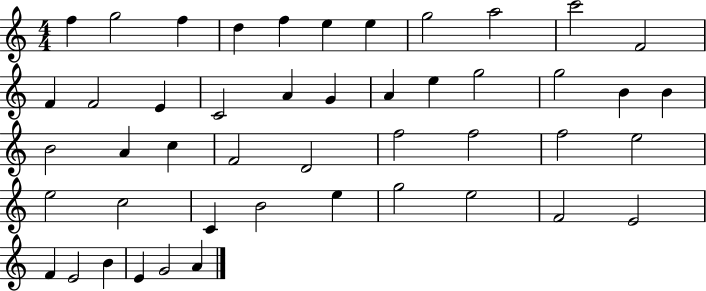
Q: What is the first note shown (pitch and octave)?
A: F5